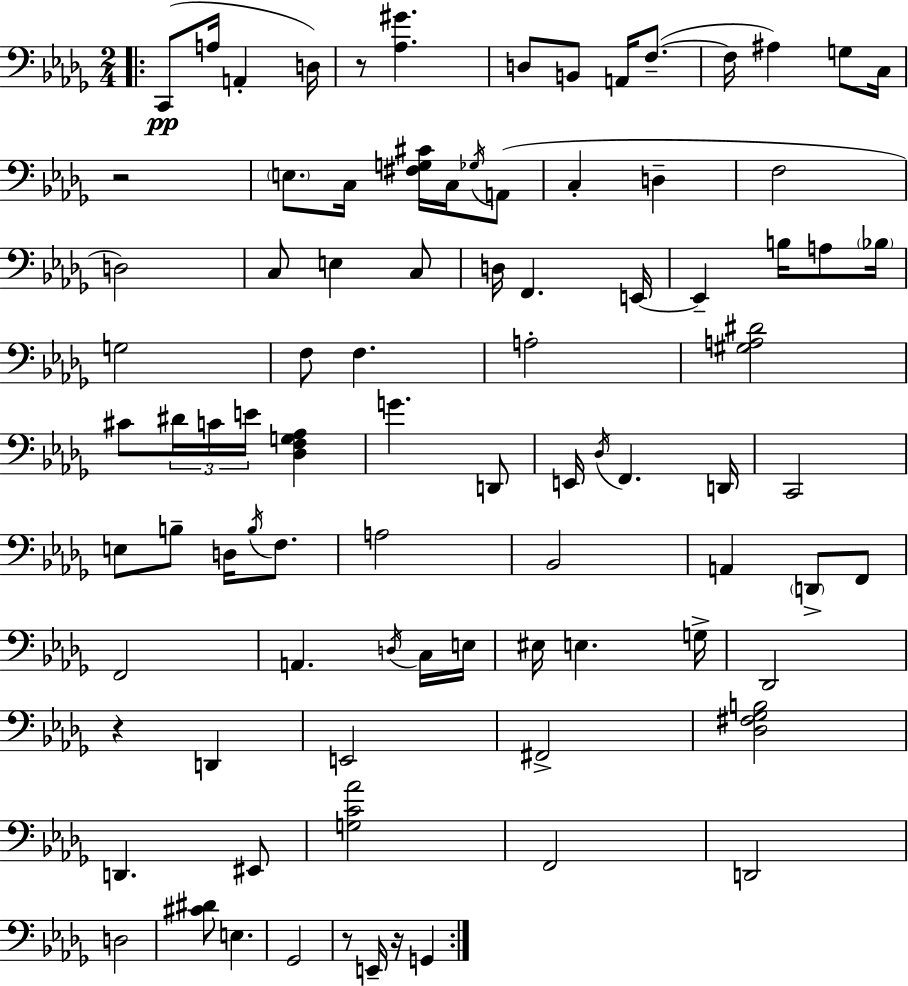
{
  \clef bass
  \numericTimeSignature
  \time 2/4
  \key bes \minor
  \repeat volta 2 { \bar ".|:" c,8(\pp a16 a,4-. d16) | r8 <aes gis'>4. | d8 b,8 a,16 f8.--~( | f16 ais4) g8 c16 | \break r2 | \parenthesize e8. c16 <fis g cis'>16 c16 \acciaccatura { ges16 } a,8( | c4-. d4-- | f2 | \break d2) | c8 e4 c8 | d16 f,4. e,16~ | e,4-- b16 a8 \parenthesize bes16 | \break g2 | f8 f4. | a2-. | <gis a dis'>2 | \break cis'8 \tuplet 3/2 { dis'16 c'16 e'16 } <des f g aes>4 | g'4. d,8 | e,16 \acciaccatura { des16 } f,4. d,16 | c,2 | \break e8 b8-- d16 \acciaccatura { b16 } f8. | a2 | bes,2 | a,4 \parenthesize d,8-> f,8 | \break f,2 | a,4. \acciaccatura { d16 } c16 e16 | eis16 e4. g16-> | des,2 | \break r4 d,4 | e,2 | fis,2-> | <des fis ges b>2 | \break d,4. eis,8 | <g c' aes'>2 | f,2 | d,2 | \break d2 | <cis' dis'>8 e4. | ges,2 | r8 e,16-- r16 g,4 | \break }
}